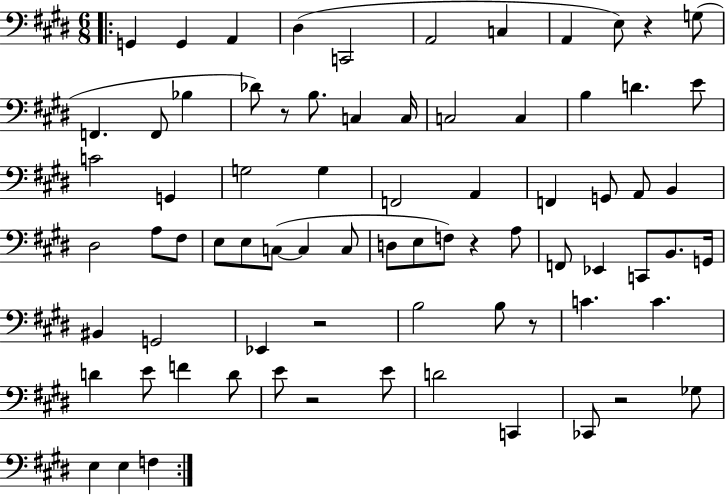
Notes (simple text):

G2/q G2/q A2/q D#3/q C2/h A2/h C3/q A2/q E3/e R/q G3/e F2/q. F2/e Bb3/q Db4/e R/e B3/e. C3/q C3/s C3/h C3/q B3/q D4/q. E4/e C4/h G2/q G3/h G3/q F2/h A2/q F2/q G2/e A2/e B2/q D#3/h A3/e F#3/e E3/e E3/e C3/e C3/q C3/e D3/e E3/e F3/e R/q A3/e F2/e Eb2/q C2/e B2/e. G2/s B#2/q G2/h Eb2/q R/h B3/h B3/e R/e C4/q. C4/q. D4/q E4/e F4/q D4/e E4/e R/h E4/e D4/h C2/q Cb2/e R/h Gb3/e E3/q E3/q F3/q